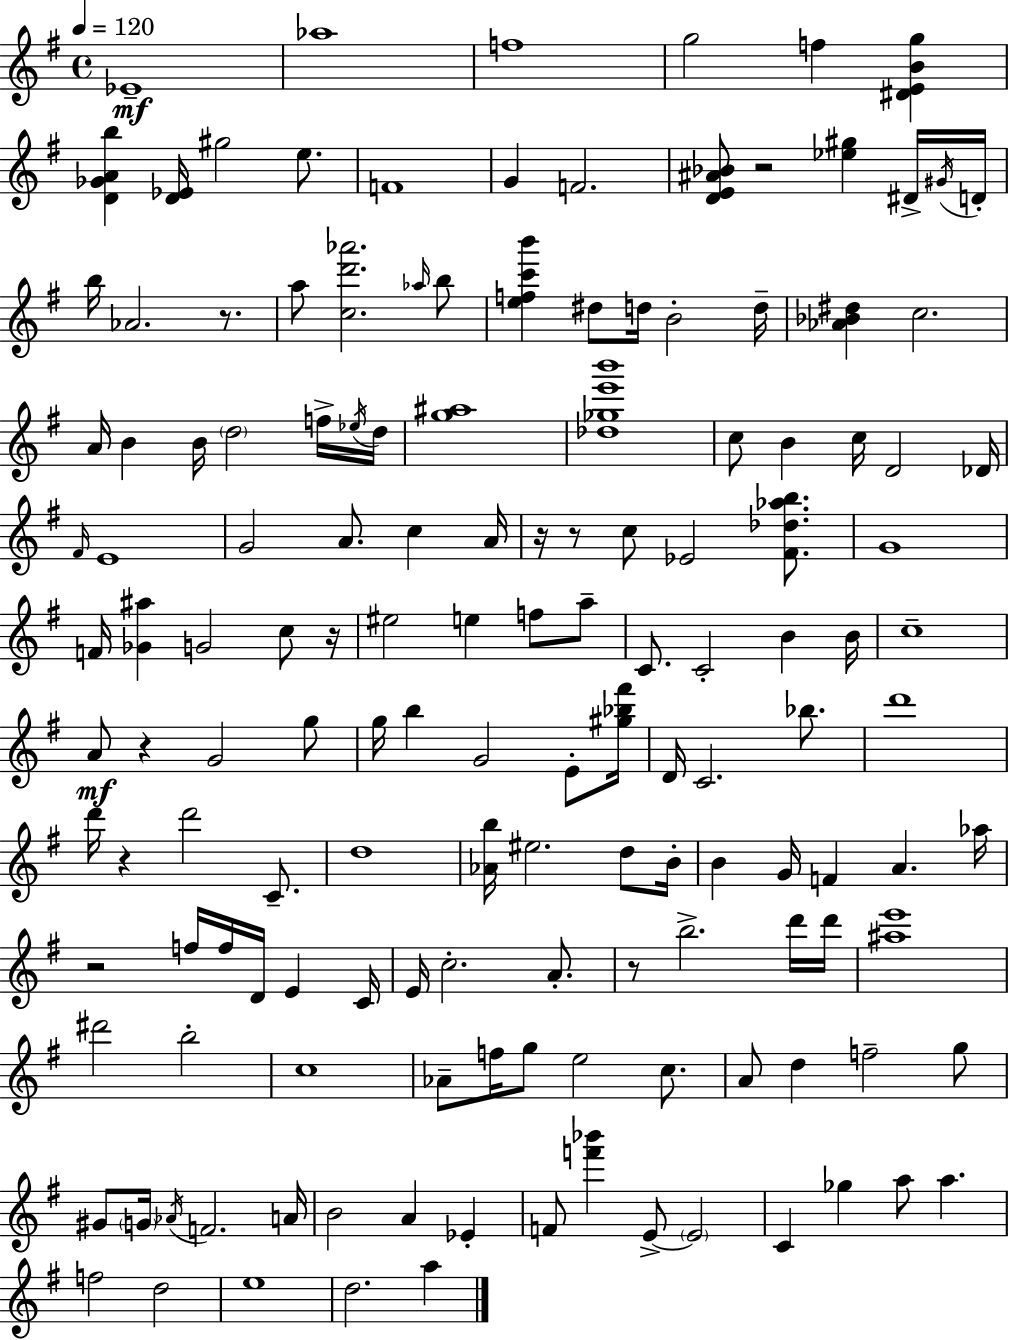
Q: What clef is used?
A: treble